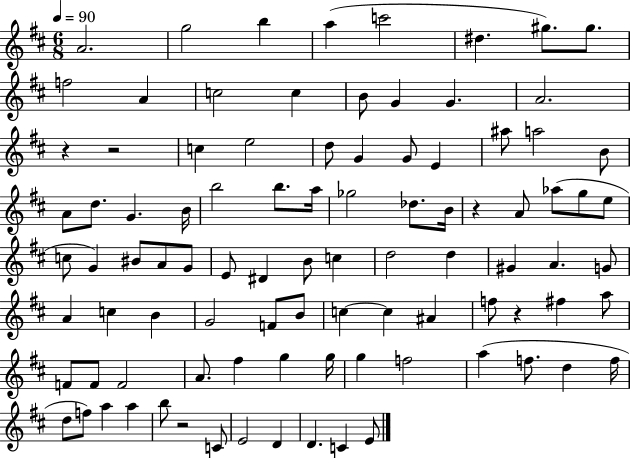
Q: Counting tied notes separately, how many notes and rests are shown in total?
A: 94